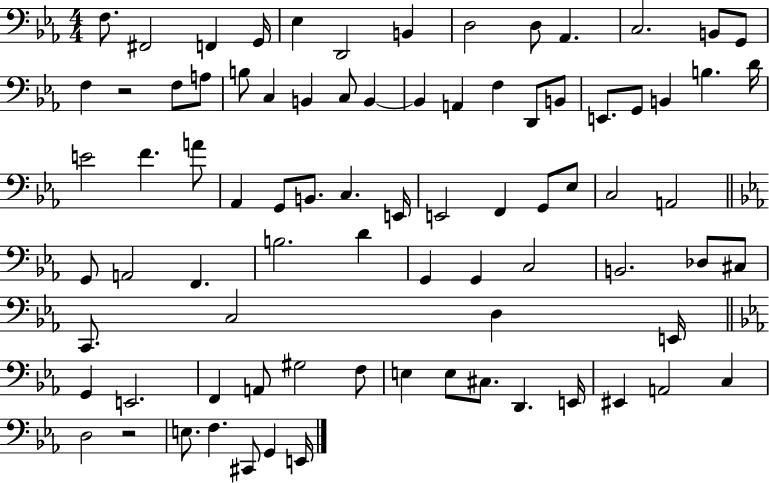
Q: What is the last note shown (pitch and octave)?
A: E2